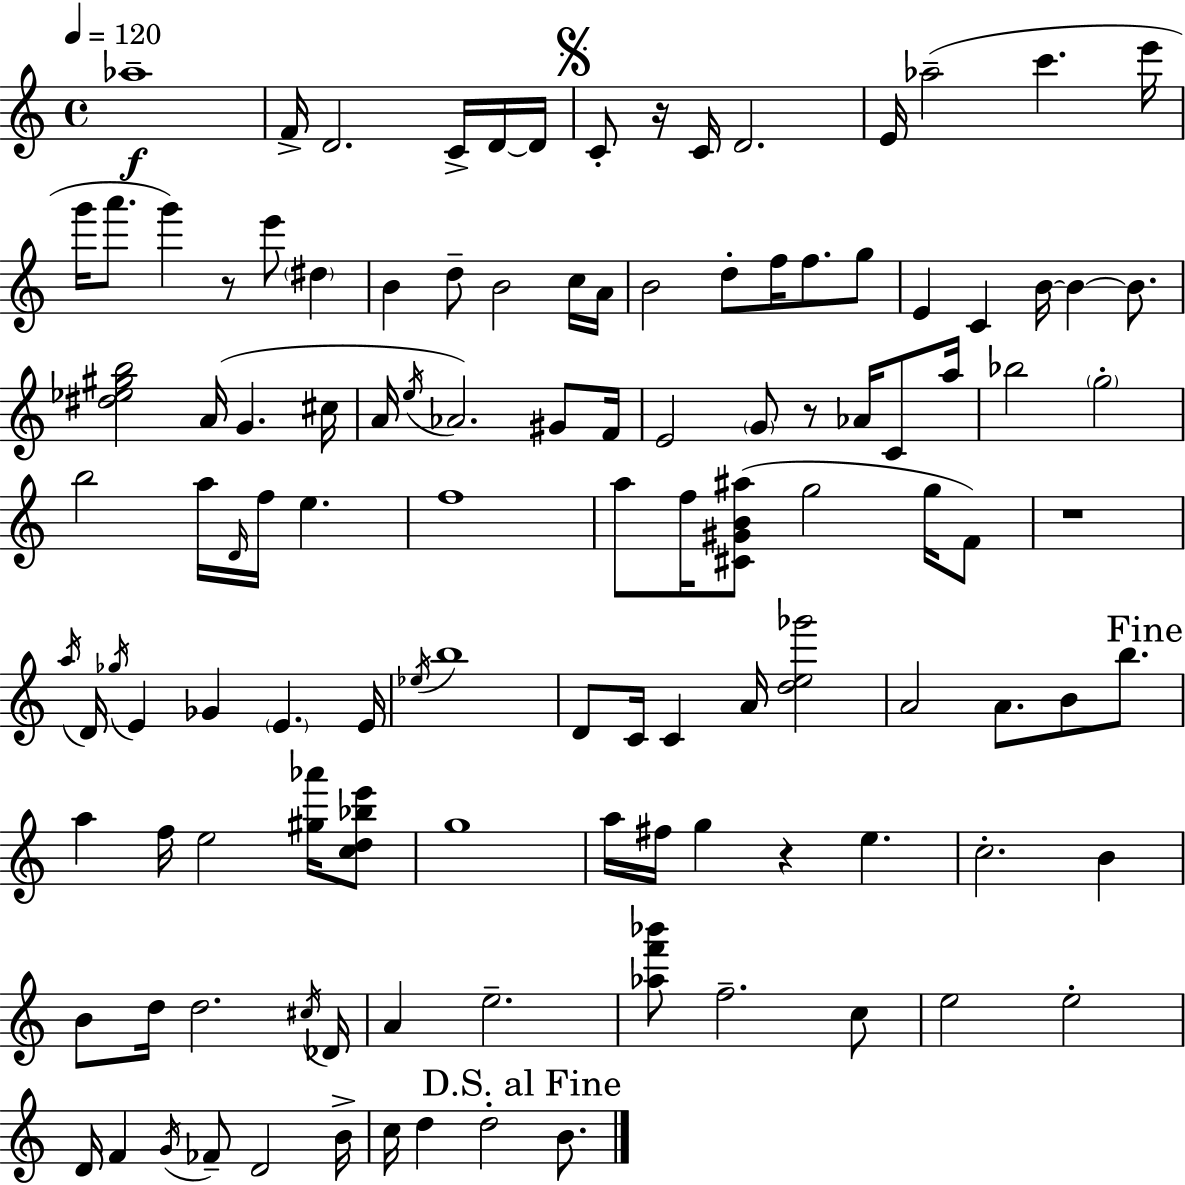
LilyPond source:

{
  \clef treble
  \time 4/4
  \defaultTimeSignature
  \key a \minor
  \tempo 4 = 120
  aes''1--\f | f'16-> d'2. c'16-> d'16~ d'16 | \mark \markup { \musicglyph "scripts.segno" } c'8-. r16 c'16 d'2. | e'16 aes''2--( c'''4. e'''16 | \break g'''16 a'''8. g'''4) r8 e'''8 \parenthesize dis''4 | b'4 d''8-- b'2 c''16 a'16 | b'2 d''8-. f''16 f''8. g''8 | e'4 c'4 b'16~ b'4~ b'8. | \break <dis'' ees'' gis'' b''>2 a'16( g'4. cis''16 | a'16 \acciaccatura { e''16 }) aes'2. gis'8 f'16 | e'2 \parenthesize g'8 r8 aes'16 c'8 a''16 | bes''2 \parenthesize g''2-. | \break b''2 a''16 \grace { d'16 } f''16 e''4. | f''1 | a''8 f''16 <cis' gis' b' ais''>8( g''2 g''16 f'8) | r1 | \break \acciaccatura { a''16 } d'16 \acciaccatura { ges''16 } e'4 ges'4 \parenthesize e'4. e'16 | \acciaccatura { ees''16 } b''1 | d'8 c'16 c'4 a'16 <d'' e'' ges'''>2 | a'2 a'8. b'8 b''8. | \break \once \override Score.RehearsalMark.break-visibility = #begin-of-line-invisible \once \override Score.RehearsalMark.self-alignment-X = #RIGHT \mark "Fine" a''4 f''16 e''2 <gis'' aes'''>16 <c'' d'' bes'' e'''>8 | g''1 | a''16 fis''16 g''4 r4 e''4. | c''2.-. b'4 | \break b'8 d''16 d''2. \acciaccatura { cis''16 } des'16 | a'4 e''2.-- | <aes'' f''' bes'''>8 f''2.-- c''8 | e''2 e''2-. | \break d'16 f'4 \acciaccatura { g'16 } fes'8-- d'2 b'16-> | c''16 d''4 d''2-. b'8. | \once \override Score.RehearsalMark.break-visibility = #begin-of-line-invisible \once \override Score.RehearsalMark.self-alignment-X = #RIGHT \mark "D.S. al Fine" \bar "|."
}